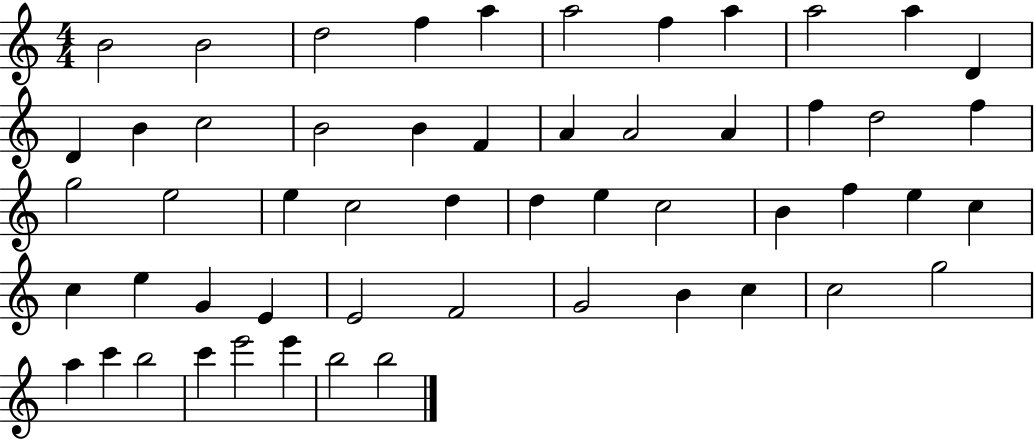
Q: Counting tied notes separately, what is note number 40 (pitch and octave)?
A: E4